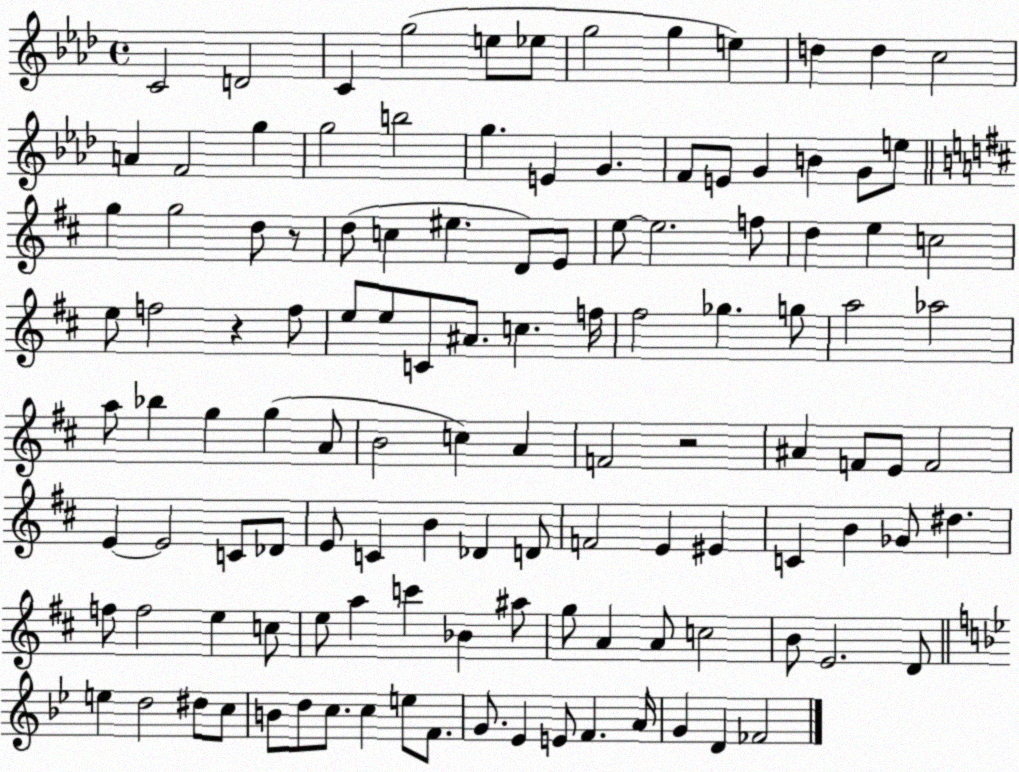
X:1
T:
M:C
L:1/8
K:Ab
C4 =D4 | C2 (g4 =e _e | g4 g2 =e2) | =d2 =d2 c4 |
=A2 F4 g2 | g4 =b4 | g3 =E2 G3 | F =E G2 =B2 G =e ||
K:Bm
g2 g4 d z | (d =c2 ^e3 D) =E | e- e6 =f | d2 e2 =c4 |
e =f4 z2 =f | e e =C ^A3/2 =c3 =f/2 | f4 _g3 =g | a4 _a4 |
a _b2 g2 (g2 A | B4 =c2) A2 | =F4 z4 | ^A2 =F E =F4 |
E2- E4 =C _D | E =C2 B2 _D2 =D | =F4 E2 ^E2 | =C2 B2 _G ^d3 |
=f =f4 e2 =c | e a2 =c'2 _B2 ^a | g A2 A =c4 | B E6 D ||
K:Gm
=e2 d4 ^d c | =B d c3/2 c2 =e F3/2 | G3/2 E2 =E F3 A/2 | G2 D2 _F4 |]